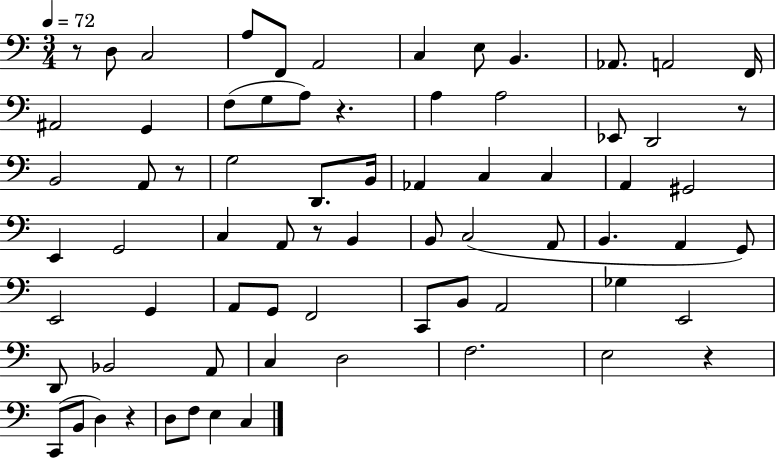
R/e D3/e C3/h A3/e F2/e A2/h C3/q E3/e B2/q. Ab2/e. A2/h F2/s A#2/h G2/q F3/e G3/e A3/e R/q. A3/q A3/h Eb2/e D2/h R/e B2/h A2/e R/e G3/h D2/e. B2/s Ab2/q C3/q C3/q A2/q G#2/h E2/q G2/h C3/q A2/e R/e B2/q B2/e C3/h A2/e B2/q. A2/q G2/e E2/h G2/q A2/e G2/e F2/h C2/e B2/e A2/h Gb3/q E2/h D2/e Bb2/h A2/e C3/q D3/h F3/h. E3/h R/q C2/e B2/e D3/q R/q D3/e F3/e E3/q C3/q